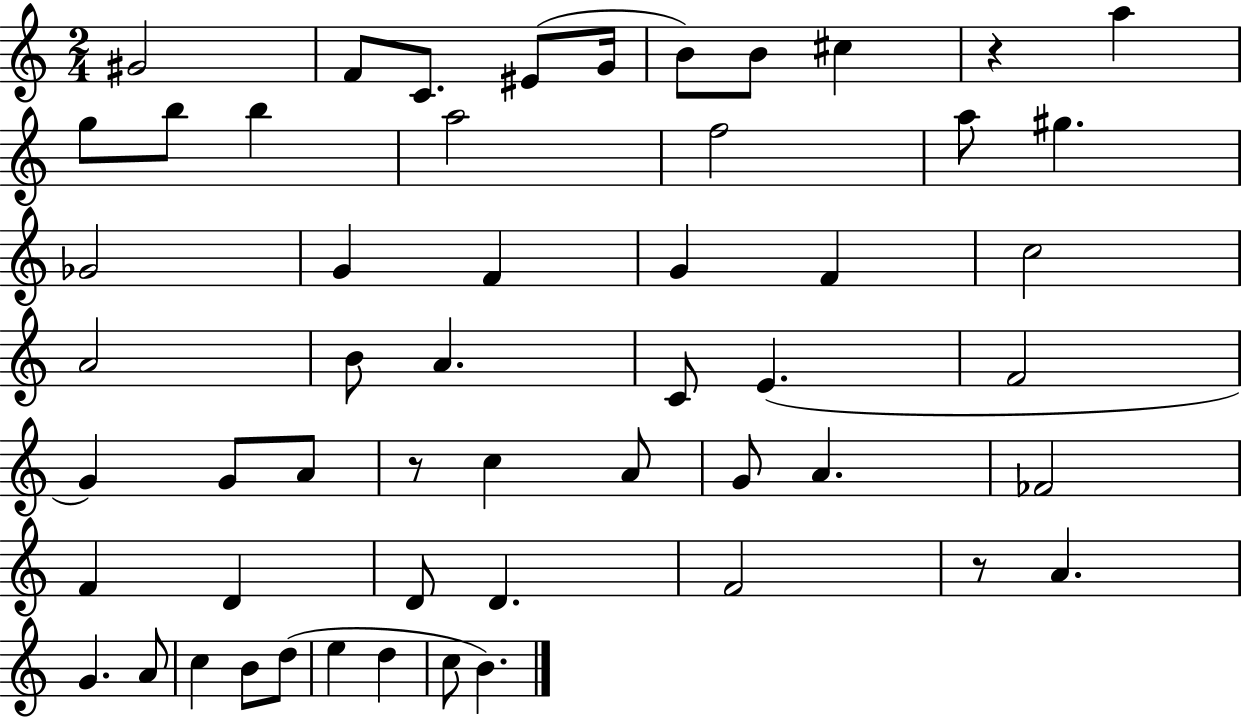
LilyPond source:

{
  \clef treble
  \numericTimeSignature
  \time 2/4
  \key c \major
  gis'2 | f'8 c'8. eis'8( g'16 | b'8) b'8 cis''4 | r4 a''4 | \break g''8 b''8 b''4 | a''2 | f''2 | a''8 gis''4. | \break ges'2 | g'4 f'4 | g'4 f'4 | c''2 | \break a'2 | b'8 a'4. | c'8 e'4.( | f'2 | \break g'4) g'8 a'8 | r8 c''4 a'8 | g'8 a'4. | fes'2 | \break f'4 d'4 | d'8 d'4. | f'2 | r8 a'4. | \break g'4. a'8 | c''4 b'8 d''8( | e''4 d''4 | c''8 b'4.) | \break \bar "|."
}